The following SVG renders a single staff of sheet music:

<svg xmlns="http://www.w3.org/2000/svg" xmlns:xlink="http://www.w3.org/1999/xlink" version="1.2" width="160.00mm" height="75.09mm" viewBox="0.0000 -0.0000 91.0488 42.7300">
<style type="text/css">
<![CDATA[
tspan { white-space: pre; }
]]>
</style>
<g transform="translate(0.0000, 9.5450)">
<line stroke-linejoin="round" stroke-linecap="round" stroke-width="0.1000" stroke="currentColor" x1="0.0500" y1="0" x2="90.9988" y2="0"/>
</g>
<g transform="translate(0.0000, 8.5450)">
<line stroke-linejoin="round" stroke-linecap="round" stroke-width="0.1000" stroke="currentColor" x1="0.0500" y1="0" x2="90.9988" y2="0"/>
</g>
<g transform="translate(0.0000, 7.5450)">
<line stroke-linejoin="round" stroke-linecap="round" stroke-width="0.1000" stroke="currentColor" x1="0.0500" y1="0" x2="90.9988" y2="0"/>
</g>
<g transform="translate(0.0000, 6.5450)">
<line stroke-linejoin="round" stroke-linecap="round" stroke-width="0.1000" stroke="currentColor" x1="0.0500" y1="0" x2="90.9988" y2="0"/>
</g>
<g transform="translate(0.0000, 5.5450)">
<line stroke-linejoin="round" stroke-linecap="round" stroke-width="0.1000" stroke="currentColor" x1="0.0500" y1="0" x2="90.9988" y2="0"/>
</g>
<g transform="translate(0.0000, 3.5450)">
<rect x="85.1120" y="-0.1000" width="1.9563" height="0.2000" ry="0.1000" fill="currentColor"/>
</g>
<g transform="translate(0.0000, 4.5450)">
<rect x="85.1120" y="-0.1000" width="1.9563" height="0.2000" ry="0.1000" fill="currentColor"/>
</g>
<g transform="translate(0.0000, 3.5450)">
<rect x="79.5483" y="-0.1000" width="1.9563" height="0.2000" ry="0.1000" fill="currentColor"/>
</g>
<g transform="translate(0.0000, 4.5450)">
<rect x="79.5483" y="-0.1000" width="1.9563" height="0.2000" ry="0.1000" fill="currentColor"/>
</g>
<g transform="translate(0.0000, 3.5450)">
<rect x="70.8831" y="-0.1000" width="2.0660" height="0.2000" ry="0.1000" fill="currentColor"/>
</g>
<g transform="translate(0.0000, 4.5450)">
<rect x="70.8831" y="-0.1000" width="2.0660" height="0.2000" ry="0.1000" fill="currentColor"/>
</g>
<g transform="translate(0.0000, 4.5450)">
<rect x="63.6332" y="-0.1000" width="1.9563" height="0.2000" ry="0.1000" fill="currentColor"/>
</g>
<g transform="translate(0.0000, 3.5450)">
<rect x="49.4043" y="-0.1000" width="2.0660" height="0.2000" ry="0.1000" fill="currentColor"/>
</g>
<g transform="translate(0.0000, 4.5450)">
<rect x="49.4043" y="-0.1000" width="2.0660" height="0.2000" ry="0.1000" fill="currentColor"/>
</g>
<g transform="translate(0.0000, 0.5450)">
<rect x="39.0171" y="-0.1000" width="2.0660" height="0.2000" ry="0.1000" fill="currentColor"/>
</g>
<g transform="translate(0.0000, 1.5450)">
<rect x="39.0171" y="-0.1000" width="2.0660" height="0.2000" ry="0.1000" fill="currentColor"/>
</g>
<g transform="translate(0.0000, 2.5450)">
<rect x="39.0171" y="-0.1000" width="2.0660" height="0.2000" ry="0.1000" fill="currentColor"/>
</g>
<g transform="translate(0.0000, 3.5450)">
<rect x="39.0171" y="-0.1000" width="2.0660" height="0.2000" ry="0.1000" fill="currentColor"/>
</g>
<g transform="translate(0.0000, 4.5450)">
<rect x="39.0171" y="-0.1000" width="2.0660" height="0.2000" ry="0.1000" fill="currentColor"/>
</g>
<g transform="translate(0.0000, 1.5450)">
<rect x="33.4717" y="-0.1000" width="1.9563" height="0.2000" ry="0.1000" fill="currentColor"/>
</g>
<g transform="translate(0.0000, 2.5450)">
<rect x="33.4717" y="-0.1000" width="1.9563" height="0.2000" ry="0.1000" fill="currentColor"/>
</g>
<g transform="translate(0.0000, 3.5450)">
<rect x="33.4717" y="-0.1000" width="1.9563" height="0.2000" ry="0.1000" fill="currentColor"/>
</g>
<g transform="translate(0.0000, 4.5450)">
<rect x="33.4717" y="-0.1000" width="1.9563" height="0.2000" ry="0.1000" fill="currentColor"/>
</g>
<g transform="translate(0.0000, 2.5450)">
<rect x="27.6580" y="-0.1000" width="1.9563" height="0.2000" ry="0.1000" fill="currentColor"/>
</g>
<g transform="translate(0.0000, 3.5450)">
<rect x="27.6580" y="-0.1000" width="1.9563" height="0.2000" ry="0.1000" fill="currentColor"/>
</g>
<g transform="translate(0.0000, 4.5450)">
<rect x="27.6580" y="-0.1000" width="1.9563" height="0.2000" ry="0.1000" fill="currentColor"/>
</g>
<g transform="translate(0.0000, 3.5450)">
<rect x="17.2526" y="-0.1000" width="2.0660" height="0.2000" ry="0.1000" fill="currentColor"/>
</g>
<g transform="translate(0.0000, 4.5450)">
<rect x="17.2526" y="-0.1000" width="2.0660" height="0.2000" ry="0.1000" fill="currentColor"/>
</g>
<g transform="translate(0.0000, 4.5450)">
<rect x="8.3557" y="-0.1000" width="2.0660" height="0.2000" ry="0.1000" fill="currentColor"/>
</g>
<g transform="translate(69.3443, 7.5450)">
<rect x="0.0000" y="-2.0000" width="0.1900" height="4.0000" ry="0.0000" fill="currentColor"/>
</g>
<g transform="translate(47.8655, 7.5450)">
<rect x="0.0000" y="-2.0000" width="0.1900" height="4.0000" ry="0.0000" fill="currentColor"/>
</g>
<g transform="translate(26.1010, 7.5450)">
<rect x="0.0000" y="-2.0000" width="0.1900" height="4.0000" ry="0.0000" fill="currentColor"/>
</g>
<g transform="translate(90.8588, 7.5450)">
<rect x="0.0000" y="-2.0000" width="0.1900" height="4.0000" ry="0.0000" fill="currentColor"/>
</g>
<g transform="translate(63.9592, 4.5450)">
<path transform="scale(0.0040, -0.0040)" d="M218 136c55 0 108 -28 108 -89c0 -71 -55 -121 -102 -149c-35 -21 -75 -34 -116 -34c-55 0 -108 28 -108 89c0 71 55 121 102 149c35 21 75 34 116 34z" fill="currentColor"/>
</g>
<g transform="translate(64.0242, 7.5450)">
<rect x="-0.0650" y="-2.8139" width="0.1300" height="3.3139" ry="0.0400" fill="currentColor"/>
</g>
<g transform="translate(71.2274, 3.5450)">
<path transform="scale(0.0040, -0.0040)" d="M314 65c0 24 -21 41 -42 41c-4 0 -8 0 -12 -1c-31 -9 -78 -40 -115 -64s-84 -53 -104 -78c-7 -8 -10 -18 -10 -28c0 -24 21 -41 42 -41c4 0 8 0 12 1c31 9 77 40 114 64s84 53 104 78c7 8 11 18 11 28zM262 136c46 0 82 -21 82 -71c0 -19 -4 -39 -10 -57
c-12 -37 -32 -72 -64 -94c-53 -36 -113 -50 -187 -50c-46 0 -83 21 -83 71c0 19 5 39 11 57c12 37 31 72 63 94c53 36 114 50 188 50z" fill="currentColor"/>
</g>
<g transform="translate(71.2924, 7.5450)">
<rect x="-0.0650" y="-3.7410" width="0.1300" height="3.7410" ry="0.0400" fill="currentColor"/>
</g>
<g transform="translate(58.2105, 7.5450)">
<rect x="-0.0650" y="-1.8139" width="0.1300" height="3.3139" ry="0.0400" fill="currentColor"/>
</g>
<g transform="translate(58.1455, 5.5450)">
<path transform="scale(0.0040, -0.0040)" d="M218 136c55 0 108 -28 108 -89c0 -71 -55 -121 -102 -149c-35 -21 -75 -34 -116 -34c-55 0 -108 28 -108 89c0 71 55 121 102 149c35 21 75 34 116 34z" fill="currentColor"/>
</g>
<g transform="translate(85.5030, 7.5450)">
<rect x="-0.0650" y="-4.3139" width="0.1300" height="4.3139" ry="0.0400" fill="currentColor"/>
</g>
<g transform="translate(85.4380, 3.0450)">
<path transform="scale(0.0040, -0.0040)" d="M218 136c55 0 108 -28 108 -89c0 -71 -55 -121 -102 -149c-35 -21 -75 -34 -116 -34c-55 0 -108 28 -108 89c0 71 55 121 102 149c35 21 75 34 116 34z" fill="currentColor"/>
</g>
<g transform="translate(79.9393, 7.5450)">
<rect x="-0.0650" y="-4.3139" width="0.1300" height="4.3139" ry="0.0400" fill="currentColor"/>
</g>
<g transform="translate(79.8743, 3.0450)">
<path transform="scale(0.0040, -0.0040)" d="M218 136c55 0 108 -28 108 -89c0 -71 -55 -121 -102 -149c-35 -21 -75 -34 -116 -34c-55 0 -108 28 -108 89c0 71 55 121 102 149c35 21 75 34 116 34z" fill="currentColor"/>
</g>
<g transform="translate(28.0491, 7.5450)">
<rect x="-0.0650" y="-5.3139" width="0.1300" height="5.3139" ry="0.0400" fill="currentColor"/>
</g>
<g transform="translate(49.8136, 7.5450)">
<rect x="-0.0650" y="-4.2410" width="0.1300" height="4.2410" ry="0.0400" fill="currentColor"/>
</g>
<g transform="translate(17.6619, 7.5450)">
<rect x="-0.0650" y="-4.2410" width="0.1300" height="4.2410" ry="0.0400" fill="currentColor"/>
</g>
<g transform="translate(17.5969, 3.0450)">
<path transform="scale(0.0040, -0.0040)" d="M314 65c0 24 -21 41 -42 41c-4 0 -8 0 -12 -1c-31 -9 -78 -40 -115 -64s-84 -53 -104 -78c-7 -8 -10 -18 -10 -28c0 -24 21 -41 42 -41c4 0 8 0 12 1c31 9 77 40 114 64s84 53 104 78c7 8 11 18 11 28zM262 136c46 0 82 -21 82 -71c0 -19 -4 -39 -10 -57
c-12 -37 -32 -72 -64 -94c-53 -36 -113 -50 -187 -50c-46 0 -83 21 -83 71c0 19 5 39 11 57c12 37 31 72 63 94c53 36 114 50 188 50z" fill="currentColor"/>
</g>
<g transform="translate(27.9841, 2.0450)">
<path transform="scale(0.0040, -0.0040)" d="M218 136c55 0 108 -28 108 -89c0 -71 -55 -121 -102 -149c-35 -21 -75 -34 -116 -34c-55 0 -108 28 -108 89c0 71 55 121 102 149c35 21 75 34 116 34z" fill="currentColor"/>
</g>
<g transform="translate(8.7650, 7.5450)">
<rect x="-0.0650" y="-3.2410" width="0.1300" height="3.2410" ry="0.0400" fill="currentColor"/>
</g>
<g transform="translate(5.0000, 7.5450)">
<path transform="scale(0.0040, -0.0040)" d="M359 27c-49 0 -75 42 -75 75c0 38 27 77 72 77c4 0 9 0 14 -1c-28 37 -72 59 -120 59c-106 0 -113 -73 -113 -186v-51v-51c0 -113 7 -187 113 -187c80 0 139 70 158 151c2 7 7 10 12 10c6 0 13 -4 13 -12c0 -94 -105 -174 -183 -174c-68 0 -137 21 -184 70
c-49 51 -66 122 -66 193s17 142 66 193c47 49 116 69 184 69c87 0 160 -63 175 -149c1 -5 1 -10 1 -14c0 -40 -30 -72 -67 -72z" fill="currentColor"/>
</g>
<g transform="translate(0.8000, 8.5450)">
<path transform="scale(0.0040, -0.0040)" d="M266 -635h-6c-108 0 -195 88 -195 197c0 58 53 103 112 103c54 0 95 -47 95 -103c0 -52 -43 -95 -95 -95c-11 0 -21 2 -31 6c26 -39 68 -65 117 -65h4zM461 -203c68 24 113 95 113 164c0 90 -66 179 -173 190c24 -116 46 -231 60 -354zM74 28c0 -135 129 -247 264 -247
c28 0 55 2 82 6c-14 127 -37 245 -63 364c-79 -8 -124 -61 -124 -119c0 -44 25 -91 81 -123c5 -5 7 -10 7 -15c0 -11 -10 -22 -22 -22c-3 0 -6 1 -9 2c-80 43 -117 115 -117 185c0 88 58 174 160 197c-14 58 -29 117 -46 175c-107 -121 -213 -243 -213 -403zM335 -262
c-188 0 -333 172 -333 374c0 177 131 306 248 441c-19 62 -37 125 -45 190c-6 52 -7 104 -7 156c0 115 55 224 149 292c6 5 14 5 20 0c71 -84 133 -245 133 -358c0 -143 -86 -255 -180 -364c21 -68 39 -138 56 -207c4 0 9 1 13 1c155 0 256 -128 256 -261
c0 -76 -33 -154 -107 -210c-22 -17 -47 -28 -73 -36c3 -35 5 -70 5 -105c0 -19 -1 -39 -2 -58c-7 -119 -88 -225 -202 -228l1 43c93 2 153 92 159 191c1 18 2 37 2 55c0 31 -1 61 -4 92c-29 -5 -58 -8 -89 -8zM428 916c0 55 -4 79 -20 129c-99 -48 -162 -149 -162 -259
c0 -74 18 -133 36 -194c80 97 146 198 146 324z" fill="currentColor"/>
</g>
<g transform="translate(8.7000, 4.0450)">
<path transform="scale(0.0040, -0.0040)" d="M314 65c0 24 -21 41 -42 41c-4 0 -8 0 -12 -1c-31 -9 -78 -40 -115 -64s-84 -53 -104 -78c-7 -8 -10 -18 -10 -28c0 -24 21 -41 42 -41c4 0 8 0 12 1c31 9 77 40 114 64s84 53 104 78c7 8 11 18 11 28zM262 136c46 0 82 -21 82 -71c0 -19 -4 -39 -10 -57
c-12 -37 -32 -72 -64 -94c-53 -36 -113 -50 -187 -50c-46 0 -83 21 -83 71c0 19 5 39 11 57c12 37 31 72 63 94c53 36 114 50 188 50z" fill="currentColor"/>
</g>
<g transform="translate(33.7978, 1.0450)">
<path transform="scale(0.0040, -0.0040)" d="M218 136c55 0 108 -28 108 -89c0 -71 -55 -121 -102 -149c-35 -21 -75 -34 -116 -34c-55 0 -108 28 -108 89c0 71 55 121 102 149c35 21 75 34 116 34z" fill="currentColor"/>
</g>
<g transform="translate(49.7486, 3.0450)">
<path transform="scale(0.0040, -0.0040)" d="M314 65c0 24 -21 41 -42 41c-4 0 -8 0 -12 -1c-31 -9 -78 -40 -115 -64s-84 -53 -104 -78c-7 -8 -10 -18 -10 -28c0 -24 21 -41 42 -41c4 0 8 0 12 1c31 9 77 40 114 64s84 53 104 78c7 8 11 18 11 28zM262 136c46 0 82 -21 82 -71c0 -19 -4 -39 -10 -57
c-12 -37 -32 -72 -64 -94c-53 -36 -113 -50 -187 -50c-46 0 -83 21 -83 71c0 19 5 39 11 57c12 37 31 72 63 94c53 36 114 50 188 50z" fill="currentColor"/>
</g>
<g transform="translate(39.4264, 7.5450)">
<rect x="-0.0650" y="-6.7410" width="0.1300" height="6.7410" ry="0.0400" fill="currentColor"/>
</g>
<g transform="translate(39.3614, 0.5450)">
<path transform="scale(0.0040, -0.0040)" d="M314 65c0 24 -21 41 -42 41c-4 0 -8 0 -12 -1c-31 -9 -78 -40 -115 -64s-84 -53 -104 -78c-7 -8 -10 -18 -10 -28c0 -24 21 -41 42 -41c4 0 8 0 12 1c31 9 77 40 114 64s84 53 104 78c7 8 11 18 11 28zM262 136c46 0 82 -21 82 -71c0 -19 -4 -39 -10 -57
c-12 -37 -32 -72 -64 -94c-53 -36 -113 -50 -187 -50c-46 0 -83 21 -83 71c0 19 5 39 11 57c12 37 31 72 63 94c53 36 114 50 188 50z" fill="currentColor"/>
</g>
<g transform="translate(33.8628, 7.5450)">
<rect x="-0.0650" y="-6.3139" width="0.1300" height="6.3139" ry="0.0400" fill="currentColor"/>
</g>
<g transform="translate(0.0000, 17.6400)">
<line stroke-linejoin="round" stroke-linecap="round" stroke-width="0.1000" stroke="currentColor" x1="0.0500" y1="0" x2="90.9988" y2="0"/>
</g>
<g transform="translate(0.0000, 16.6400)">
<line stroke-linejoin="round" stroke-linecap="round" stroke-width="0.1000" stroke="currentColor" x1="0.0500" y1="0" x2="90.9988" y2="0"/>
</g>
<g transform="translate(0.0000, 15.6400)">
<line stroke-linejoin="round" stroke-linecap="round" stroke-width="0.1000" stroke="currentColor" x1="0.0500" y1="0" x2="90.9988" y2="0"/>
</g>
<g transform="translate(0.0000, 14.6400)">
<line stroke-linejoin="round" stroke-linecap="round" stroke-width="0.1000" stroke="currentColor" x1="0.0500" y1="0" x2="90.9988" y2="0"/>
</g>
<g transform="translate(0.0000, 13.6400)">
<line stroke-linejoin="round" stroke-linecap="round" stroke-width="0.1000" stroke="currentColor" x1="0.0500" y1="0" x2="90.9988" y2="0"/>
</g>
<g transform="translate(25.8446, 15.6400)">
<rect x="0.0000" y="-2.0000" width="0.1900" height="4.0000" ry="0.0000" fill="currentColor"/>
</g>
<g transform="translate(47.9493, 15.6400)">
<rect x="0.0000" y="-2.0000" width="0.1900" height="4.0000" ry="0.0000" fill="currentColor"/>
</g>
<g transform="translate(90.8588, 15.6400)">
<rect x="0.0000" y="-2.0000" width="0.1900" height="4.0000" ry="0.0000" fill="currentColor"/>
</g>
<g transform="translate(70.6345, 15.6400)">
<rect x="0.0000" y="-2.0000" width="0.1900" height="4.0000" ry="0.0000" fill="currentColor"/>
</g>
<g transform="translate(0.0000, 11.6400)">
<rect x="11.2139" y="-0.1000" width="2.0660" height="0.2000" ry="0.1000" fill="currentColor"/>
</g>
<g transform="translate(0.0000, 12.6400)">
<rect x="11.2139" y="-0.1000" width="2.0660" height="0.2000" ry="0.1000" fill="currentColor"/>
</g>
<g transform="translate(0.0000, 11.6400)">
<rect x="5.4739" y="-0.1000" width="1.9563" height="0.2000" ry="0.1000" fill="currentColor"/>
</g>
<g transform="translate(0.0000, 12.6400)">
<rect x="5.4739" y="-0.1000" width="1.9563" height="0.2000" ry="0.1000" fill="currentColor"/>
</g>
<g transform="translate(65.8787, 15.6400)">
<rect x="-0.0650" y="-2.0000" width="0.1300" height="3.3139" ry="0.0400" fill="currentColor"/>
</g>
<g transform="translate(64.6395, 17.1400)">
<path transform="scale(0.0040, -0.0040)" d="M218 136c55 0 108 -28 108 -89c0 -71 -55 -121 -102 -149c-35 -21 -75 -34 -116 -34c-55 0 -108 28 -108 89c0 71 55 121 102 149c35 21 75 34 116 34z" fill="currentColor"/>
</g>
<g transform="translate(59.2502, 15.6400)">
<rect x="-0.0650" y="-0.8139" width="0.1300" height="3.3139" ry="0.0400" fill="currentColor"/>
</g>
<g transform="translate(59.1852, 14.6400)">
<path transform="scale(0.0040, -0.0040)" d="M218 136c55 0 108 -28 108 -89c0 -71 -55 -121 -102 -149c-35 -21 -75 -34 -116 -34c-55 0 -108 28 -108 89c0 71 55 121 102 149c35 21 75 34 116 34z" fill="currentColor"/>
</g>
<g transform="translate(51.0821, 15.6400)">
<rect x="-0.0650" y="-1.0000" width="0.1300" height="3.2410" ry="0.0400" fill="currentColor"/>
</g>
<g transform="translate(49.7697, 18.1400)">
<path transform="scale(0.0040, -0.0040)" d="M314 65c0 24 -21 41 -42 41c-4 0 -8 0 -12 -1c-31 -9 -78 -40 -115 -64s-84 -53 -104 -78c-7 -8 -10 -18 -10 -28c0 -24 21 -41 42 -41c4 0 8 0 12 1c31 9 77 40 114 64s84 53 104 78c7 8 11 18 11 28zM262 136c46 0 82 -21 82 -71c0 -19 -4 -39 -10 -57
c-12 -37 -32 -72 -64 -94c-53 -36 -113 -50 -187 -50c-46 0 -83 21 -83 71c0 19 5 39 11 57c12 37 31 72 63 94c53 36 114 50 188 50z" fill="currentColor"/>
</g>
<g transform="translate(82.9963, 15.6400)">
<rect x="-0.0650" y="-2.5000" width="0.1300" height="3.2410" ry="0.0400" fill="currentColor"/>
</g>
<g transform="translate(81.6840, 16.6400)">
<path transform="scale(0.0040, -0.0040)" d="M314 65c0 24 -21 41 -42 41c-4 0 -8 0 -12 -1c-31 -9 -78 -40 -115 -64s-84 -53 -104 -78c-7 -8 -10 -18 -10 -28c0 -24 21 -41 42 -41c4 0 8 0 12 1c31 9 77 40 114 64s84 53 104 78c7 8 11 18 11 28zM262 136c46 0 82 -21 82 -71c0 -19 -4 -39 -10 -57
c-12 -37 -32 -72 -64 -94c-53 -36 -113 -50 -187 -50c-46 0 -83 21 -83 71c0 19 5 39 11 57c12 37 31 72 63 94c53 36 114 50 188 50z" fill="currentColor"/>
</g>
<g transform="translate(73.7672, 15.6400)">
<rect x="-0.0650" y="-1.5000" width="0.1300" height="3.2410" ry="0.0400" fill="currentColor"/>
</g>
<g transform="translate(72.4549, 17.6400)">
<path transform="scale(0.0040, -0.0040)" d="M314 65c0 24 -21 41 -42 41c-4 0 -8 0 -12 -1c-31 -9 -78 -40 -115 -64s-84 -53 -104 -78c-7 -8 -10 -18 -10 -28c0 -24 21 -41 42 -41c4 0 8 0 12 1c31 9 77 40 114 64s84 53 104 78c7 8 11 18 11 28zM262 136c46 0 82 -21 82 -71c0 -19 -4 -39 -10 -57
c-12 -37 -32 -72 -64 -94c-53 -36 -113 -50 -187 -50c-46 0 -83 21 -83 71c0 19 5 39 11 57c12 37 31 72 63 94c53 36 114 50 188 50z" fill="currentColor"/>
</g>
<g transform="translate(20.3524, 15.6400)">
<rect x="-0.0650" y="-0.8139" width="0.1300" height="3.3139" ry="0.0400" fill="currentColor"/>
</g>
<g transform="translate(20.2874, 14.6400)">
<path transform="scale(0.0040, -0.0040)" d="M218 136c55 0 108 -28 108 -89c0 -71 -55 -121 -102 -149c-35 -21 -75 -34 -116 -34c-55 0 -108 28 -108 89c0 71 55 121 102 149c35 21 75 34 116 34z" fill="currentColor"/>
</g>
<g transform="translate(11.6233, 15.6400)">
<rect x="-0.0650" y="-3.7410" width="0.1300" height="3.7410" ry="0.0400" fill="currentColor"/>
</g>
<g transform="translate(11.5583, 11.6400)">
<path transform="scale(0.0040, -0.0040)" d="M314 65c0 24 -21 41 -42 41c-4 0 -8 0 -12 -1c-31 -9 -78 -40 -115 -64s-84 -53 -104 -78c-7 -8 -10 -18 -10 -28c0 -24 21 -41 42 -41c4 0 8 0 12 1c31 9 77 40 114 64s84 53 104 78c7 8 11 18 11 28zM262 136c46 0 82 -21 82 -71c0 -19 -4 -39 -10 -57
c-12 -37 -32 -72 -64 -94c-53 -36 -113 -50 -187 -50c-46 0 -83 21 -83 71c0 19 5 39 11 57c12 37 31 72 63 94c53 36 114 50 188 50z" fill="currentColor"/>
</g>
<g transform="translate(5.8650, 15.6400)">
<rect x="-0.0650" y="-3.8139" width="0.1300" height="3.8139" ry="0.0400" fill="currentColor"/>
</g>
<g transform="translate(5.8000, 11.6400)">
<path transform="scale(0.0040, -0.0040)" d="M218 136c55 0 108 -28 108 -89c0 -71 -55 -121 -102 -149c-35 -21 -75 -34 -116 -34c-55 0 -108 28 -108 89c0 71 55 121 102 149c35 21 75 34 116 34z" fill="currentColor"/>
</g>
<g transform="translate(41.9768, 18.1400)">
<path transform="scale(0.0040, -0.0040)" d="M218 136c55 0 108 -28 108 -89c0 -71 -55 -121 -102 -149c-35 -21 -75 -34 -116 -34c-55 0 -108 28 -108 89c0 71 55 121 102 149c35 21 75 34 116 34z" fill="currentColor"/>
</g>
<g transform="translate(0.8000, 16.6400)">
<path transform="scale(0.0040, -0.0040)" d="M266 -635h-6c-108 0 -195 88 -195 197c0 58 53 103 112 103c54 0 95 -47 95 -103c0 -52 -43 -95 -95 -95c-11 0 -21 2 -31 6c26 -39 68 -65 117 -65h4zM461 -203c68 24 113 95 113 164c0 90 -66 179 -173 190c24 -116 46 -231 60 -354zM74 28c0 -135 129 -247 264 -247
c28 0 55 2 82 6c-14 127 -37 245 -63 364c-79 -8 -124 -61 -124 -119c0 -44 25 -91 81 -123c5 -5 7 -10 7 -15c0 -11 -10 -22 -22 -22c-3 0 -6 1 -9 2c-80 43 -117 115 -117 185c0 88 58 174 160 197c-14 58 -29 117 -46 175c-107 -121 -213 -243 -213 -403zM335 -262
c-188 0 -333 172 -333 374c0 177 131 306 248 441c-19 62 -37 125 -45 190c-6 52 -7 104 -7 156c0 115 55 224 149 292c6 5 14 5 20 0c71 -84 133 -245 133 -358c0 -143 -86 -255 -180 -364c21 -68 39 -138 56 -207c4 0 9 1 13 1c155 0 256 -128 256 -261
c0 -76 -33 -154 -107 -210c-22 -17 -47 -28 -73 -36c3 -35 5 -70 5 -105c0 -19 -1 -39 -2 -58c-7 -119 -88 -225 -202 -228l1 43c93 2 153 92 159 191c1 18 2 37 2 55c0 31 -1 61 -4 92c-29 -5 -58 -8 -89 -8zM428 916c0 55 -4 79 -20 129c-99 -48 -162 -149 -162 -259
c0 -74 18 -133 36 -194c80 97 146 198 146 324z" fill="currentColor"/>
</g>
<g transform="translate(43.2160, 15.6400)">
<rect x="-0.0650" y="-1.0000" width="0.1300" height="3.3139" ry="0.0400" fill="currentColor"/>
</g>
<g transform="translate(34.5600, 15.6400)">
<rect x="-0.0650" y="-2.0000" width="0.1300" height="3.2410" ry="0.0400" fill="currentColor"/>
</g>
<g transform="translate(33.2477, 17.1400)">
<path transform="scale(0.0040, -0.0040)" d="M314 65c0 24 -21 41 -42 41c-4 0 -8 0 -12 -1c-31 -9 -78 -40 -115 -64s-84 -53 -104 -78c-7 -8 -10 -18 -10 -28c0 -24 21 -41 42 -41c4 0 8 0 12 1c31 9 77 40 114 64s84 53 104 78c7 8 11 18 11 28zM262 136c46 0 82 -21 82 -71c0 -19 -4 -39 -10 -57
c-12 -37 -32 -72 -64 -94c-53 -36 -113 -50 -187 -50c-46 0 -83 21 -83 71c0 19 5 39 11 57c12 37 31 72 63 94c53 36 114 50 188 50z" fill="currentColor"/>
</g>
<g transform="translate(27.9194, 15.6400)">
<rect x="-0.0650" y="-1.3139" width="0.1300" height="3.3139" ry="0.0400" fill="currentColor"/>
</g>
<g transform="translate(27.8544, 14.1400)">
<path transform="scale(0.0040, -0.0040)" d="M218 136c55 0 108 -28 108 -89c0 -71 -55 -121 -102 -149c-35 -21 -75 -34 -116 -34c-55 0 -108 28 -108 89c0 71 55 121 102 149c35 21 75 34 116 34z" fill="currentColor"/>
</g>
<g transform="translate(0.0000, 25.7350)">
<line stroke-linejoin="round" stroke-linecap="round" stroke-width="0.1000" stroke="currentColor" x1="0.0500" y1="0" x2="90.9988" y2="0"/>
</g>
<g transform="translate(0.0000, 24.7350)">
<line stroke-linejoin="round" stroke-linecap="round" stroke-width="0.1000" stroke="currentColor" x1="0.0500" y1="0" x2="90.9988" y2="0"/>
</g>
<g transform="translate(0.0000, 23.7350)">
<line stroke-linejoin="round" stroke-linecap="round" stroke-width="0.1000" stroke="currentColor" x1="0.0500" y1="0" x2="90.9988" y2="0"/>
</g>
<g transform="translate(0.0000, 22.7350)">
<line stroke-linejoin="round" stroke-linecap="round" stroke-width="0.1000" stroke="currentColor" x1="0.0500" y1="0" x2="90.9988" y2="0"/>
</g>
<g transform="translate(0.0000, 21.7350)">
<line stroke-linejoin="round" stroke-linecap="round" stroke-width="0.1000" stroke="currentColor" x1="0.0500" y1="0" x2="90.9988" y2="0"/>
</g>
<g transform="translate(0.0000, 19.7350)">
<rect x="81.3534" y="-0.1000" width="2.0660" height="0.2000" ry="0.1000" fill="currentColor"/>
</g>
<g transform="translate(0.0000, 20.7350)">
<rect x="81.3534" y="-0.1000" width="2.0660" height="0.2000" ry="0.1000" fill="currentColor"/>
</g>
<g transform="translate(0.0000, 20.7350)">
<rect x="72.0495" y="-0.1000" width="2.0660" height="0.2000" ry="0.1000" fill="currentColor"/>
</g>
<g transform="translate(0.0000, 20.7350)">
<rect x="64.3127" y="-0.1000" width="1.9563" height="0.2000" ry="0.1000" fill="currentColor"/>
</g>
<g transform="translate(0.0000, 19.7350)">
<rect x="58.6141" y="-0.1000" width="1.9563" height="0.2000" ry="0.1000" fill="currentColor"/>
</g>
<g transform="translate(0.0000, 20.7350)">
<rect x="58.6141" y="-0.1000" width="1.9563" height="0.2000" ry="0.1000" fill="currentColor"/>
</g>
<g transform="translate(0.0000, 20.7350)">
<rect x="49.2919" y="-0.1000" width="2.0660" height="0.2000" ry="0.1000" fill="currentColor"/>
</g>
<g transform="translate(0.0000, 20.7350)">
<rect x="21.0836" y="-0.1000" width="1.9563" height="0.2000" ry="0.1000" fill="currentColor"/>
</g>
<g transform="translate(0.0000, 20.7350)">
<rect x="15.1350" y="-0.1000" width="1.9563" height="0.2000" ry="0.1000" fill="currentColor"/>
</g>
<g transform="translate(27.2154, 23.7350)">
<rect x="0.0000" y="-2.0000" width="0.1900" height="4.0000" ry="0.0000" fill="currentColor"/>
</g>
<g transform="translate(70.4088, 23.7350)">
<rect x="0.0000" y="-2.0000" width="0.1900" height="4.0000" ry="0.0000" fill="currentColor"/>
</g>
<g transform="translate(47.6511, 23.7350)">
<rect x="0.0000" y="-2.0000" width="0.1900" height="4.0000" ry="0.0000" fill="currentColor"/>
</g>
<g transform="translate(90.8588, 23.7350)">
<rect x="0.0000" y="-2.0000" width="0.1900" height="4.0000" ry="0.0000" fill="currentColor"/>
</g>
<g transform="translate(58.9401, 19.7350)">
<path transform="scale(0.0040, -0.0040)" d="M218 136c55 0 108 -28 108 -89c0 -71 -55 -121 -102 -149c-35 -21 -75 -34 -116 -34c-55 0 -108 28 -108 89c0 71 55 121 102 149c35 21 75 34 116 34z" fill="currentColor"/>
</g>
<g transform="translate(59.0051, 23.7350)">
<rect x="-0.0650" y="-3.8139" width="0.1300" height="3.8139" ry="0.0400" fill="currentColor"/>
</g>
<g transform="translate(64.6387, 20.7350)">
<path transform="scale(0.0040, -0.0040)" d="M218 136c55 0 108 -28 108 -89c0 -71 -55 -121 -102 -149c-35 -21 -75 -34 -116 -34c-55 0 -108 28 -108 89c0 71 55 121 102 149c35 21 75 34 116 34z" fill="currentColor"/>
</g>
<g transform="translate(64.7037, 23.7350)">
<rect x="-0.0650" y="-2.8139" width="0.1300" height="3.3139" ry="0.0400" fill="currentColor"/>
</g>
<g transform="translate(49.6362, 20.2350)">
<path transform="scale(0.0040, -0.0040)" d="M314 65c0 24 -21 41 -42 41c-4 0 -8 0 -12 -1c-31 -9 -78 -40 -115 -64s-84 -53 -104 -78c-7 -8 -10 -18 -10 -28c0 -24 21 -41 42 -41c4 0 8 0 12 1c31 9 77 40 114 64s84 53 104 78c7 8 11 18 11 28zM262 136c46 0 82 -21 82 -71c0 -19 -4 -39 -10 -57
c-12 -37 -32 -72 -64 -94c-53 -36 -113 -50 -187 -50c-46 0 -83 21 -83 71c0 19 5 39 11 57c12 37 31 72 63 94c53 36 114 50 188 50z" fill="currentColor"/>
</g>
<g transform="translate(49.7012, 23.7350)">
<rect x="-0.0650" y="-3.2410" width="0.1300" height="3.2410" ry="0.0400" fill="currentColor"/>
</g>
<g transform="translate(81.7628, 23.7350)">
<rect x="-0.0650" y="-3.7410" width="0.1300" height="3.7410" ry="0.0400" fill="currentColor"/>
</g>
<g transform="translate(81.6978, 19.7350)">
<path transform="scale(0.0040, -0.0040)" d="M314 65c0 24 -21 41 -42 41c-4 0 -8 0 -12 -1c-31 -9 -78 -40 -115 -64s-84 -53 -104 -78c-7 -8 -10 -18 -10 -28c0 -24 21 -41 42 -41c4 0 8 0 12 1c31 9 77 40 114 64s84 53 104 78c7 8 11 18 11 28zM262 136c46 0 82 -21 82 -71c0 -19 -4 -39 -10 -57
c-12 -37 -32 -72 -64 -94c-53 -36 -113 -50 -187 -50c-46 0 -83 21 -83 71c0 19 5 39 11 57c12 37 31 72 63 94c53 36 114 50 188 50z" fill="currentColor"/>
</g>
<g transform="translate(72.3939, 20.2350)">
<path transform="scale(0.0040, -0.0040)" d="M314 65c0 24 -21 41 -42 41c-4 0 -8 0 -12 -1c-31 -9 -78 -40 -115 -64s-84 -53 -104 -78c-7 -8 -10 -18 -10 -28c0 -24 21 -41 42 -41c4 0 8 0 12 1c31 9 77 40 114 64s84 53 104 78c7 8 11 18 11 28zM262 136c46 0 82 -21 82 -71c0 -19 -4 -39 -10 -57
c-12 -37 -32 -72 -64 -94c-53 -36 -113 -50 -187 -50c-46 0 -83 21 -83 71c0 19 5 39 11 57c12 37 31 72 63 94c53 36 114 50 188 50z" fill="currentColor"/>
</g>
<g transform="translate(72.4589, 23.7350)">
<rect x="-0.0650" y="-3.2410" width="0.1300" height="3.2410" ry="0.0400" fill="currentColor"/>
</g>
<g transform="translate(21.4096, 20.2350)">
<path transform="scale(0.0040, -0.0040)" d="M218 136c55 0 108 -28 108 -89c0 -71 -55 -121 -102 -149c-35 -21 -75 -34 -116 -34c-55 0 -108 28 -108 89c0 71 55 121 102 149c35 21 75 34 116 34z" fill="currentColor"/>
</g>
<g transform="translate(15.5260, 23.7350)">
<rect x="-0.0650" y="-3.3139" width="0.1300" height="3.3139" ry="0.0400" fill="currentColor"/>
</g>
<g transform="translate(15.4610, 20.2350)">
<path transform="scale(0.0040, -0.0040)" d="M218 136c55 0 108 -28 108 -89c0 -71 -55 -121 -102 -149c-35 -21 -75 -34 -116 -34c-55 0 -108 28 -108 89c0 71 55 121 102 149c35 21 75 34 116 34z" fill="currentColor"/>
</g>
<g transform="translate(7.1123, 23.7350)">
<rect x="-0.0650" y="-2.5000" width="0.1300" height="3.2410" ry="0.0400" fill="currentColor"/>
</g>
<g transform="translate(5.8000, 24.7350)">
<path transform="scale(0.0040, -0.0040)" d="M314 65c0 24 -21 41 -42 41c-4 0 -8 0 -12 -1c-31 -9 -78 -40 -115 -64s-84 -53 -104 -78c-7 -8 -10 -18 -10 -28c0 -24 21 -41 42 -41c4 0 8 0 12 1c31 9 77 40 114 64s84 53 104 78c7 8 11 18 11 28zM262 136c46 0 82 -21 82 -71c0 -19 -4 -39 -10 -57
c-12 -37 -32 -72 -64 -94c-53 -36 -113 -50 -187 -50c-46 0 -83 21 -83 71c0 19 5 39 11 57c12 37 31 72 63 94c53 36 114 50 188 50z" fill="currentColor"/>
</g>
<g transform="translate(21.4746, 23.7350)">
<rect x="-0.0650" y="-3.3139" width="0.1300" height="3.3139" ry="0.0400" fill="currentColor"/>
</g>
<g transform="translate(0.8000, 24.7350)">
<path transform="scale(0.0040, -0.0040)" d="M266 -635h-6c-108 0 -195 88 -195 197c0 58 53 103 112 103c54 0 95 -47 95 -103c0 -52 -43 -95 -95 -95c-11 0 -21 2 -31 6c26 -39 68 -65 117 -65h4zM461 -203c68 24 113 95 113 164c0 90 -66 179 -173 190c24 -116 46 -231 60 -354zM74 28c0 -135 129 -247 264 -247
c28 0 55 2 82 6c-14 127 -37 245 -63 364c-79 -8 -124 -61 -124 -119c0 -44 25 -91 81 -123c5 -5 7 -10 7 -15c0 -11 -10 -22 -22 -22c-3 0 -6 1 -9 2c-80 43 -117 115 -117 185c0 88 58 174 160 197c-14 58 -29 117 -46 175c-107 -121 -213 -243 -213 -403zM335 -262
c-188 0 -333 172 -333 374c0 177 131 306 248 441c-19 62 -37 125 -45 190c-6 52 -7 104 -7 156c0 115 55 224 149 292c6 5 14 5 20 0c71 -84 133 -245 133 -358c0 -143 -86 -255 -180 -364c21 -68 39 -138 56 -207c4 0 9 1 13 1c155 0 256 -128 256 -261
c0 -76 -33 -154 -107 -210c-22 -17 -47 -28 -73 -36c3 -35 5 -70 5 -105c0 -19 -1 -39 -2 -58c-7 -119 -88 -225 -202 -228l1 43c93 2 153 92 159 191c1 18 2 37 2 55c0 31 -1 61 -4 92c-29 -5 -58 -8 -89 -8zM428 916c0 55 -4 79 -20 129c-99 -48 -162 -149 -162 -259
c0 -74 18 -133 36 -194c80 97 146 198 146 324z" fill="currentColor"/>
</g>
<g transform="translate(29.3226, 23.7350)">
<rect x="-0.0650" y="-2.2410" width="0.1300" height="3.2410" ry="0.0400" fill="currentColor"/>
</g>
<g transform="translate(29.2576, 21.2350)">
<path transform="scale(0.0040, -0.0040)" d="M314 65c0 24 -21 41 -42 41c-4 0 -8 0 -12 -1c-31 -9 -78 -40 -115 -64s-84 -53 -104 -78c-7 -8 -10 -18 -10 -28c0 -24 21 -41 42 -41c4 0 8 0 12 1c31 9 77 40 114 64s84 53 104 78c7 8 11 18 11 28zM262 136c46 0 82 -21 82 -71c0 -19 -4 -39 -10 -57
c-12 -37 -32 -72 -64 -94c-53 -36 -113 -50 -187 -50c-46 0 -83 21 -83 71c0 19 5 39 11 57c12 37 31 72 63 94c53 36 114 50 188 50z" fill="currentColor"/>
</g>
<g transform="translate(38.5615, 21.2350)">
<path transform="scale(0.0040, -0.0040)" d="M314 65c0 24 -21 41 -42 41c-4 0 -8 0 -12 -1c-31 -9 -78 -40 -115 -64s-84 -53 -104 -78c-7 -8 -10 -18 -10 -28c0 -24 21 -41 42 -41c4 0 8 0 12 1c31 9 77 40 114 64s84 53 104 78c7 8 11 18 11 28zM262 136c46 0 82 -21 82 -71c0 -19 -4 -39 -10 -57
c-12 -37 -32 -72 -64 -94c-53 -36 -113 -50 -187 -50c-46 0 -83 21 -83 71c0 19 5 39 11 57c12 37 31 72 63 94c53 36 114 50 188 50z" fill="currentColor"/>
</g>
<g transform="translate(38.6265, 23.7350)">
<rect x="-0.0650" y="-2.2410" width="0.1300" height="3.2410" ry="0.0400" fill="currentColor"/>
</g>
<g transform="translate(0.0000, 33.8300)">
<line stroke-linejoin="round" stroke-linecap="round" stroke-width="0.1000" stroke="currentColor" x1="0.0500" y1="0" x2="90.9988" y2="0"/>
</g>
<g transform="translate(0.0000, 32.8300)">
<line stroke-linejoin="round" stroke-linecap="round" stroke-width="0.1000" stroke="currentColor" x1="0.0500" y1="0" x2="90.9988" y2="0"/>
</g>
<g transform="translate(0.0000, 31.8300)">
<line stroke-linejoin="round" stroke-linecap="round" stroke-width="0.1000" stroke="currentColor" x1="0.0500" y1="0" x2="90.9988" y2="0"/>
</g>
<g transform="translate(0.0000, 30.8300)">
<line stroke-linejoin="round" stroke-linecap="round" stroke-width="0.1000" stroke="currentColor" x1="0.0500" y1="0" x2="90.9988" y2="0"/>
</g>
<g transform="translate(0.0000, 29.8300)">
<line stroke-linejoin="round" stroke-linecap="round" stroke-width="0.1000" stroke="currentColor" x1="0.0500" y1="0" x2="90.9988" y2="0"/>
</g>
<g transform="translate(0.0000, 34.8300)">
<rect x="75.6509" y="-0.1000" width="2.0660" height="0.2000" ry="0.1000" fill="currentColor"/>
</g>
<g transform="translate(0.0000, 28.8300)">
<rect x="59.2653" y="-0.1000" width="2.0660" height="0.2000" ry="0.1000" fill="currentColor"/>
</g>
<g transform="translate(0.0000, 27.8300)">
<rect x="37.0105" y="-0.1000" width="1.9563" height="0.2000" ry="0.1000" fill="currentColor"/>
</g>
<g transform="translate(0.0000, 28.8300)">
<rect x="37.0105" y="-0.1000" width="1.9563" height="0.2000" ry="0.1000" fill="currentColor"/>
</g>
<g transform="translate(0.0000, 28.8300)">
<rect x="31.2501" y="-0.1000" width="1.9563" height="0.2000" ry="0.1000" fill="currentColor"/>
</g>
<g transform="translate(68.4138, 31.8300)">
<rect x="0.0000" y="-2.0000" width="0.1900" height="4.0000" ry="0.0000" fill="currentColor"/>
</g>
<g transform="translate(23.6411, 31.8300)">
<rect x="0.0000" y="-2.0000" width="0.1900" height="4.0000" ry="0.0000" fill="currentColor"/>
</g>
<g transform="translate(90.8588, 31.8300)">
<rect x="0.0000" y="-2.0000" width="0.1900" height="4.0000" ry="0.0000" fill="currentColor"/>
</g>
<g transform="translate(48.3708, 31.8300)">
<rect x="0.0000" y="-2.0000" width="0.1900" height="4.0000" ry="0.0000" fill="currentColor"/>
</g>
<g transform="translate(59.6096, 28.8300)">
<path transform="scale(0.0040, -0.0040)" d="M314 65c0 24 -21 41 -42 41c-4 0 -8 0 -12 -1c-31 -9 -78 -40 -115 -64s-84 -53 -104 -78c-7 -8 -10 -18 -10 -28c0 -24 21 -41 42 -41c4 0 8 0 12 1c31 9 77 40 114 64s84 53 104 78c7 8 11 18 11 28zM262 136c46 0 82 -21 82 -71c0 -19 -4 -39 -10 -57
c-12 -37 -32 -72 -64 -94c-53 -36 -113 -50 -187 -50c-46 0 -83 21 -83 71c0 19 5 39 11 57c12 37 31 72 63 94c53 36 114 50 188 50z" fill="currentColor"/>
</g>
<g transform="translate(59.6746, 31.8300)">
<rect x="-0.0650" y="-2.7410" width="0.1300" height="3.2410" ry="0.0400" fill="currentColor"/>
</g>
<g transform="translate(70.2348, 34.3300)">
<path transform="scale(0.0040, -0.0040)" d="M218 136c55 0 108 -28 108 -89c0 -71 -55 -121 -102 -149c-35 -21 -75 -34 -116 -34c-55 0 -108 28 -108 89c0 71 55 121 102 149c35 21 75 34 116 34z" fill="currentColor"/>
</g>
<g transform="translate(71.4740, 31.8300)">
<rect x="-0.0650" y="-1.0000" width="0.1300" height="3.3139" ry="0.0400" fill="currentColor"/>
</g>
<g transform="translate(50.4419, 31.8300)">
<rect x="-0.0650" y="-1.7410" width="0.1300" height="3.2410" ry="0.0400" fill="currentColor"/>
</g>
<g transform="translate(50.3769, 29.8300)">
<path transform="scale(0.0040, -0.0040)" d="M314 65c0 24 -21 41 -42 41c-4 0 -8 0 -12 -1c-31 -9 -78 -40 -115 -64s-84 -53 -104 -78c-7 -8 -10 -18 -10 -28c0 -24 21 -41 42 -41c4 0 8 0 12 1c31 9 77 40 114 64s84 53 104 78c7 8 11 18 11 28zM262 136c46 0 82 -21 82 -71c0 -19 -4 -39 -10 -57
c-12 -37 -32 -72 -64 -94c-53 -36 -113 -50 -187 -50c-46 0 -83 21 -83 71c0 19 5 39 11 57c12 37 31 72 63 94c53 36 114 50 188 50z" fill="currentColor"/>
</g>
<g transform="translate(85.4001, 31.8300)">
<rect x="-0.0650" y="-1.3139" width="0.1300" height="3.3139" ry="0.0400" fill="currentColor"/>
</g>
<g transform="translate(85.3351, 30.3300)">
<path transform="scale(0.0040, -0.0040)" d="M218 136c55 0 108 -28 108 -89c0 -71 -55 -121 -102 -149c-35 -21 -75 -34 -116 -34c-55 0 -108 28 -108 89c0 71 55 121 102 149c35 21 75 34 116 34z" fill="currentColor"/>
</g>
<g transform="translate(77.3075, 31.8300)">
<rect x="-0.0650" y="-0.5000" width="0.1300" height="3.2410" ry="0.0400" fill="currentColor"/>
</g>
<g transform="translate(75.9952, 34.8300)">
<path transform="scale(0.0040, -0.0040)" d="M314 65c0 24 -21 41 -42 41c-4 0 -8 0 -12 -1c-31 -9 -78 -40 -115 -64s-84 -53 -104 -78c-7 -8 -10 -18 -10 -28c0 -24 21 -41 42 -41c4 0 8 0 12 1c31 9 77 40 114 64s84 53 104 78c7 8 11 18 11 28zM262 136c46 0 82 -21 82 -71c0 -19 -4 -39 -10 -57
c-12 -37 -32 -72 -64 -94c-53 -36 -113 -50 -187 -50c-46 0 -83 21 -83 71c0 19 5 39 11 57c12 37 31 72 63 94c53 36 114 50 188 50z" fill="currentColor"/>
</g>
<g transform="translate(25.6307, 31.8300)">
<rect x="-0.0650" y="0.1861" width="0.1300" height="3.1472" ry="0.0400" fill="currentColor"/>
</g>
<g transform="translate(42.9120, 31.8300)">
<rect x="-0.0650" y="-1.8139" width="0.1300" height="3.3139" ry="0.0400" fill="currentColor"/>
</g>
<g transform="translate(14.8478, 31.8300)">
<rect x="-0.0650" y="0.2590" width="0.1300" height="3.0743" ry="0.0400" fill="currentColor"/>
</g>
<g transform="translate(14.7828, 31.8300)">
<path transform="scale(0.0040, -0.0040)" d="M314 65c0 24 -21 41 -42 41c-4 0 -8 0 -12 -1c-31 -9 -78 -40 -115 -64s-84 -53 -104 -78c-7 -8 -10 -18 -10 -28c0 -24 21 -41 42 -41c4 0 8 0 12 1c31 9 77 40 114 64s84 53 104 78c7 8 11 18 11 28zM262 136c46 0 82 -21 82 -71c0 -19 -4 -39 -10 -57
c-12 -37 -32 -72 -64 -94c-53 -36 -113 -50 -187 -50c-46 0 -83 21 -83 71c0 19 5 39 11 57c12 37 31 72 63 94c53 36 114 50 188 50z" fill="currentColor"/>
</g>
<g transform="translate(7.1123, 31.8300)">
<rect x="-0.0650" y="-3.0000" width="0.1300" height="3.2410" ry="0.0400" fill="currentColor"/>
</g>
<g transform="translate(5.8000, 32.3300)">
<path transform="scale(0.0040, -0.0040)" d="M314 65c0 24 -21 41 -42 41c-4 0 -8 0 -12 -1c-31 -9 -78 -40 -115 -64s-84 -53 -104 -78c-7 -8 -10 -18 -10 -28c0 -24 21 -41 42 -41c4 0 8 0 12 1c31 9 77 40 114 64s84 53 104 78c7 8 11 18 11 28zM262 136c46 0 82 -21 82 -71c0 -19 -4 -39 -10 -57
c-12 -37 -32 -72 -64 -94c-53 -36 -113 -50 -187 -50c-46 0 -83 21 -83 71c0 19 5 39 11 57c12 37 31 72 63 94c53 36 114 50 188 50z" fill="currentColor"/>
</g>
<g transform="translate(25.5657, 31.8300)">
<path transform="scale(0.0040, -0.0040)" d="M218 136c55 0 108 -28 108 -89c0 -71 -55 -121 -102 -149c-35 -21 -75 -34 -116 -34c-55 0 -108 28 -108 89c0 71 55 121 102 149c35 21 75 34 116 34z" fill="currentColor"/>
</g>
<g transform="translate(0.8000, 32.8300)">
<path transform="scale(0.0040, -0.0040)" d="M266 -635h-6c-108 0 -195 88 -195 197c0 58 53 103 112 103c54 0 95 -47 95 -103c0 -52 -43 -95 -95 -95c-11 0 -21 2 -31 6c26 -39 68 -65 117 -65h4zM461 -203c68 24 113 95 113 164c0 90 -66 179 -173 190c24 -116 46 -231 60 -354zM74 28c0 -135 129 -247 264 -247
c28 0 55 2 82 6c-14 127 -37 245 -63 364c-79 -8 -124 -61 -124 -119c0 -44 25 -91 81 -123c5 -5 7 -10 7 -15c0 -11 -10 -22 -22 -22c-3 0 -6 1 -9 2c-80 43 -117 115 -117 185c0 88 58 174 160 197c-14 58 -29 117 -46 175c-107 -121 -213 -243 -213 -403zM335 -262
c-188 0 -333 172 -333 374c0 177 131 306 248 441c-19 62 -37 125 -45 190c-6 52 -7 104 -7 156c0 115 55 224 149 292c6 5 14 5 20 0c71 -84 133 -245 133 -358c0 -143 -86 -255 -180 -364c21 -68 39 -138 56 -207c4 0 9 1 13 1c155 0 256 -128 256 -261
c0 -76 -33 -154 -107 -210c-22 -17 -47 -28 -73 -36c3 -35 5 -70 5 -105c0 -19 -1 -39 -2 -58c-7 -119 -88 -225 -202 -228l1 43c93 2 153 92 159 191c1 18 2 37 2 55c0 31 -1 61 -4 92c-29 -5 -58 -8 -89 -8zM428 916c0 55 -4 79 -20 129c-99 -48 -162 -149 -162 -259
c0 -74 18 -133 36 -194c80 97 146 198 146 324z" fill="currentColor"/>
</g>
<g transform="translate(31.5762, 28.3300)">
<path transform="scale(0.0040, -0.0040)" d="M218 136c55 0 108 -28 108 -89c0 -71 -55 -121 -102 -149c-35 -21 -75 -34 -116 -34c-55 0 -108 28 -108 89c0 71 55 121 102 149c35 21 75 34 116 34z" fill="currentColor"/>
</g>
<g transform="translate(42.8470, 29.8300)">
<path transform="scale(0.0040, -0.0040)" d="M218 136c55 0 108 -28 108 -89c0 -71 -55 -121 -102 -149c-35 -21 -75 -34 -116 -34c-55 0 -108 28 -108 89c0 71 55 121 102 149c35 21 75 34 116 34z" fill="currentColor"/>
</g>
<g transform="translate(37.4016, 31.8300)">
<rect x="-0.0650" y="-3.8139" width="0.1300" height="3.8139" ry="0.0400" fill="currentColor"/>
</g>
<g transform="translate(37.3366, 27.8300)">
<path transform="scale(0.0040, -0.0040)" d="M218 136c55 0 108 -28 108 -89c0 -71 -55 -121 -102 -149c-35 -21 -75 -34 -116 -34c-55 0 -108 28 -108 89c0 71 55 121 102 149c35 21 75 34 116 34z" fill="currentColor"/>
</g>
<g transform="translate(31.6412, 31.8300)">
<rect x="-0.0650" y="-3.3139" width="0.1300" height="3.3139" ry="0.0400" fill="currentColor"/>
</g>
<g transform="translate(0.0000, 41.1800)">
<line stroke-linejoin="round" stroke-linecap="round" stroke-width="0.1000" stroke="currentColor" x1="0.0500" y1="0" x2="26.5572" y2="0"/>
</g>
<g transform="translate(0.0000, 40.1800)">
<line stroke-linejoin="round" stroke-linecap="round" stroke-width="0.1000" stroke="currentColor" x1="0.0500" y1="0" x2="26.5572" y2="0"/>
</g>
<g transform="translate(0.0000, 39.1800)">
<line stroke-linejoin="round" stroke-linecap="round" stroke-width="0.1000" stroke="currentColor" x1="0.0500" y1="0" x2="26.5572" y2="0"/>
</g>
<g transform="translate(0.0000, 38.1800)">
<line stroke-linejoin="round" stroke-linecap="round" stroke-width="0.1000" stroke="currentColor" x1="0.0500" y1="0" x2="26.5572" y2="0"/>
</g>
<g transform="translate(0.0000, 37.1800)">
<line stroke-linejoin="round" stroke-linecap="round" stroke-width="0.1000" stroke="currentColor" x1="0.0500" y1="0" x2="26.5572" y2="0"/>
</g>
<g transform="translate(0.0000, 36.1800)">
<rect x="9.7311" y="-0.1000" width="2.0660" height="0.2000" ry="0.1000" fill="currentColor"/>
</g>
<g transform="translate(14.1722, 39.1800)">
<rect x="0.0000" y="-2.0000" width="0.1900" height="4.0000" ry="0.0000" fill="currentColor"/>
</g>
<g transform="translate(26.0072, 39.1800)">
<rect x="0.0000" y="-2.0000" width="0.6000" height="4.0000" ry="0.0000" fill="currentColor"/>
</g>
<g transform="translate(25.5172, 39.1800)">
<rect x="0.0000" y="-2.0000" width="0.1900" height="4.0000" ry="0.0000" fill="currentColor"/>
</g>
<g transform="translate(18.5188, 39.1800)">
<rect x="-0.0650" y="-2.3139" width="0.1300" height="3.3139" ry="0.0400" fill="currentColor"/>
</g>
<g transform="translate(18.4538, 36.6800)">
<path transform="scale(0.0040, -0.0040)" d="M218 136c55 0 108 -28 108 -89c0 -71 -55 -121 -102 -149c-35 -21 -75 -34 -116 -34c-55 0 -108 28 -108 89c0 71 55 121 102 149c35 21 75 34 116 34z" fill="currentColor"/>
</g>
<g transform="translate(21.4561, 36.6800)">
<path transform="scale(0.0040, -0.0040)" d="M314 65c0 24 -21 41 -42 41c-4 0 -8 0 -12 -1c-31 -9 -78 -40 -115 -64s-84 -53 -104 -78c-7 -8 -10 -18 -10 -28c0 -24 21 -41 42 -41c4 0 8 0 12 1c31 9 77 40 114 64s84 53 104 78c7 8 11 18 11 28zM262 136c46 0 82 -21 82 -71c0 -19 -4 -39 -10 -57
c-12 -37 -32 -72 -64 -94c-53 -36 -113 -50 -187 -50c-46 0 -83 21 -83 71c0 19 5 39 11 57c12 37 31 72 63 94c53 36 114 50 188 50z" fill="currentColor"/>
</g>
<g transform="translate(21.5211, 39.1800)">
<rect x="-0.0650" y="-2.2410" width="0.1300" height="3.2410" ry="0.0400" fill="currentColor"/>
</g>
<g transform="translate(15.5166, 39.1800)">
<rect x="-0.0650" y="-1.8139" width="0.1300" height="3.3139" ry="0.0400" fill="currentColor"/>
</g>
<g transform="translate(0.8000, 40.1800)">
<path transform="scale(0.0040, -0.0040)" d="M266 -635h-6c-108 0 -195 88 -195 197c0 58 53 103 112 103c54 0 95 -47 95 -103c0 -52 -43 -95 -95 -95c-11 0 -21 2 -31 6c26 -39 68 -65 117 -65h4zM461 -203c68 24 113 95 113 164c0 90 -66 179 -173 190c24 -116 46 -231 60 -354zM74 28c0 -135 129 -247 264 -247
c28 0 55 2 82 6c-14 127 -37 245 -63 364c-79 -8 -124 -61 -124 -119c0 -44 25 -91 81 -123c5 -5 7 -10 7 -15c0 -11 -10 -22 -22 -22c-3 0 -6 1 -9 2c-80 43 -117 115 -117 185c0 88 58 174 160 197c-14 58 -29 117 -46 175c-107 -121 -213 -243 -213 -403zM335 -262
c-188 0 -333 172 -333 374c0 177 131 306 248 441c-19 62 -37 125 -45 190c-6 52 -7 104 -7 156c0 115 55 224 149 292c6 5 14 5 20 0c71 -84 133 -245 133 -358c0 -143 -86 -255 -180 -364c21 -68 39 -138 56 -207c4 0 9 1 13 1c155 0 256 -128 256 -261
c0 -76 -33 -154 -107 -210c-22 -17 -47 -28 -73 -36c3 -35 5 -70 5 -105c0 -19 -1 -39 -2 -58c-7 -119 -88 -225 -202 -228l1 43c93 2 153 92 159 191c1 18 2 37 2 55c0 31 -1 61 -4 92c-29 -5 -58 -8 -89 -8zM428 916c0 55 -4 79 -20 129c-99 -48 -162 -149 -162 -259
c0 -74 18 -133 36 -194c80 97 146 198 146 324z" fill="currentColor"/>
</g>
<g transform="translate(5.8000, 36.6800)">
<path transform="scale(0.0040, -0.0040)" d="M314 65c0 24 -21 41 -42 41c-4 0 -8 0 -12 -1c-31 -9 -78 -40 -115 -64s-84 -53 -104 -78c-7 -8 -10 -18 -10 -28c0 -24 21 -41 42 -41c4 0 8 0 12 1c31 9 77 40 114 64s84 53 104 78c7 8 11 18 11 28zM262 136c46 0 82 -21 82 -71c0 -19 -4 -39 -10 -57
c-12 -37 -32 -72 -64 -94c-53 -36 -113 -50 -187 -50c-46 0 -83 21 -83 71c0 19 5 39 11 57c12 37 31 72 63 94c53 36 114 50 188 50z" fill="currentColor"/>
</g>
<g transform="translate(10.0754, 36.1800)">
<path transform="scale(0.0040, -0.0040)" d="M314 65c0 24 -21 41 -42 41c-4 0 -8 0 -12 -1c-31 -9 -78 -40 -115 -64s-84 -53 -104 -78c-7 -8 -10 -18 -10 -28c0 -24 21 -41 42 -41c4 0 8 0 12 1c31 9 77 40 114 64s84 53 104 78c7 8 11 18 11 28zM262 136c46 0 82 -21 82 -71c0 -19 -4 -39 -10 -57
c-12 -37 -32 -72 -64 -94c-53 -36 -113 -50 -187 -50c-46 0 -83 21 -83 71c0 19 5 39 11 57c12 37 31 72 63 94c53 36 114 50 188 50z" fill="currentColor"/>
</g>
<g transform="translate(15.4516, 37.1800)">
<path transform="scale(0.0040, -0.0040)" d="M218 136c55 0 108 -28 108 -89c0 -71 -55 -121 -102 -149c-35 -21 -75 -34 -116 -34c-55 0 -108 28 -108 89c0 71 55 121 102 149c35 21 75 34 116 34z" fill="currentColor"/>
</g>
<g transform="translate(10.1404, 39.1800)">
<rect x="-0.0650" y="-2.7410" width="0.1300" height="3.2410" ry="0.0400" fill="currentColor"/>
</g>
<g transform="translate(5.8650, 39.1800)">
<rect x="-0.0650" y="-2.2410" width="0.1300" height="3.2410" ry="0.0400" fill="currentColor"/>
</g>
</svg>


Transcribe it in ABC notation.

X:1
T:
M:C
L:1/8
K:C
b4 d'4 | f'2 a'2 b'4 | d'4 f2 a2 | c'4 d'2 d'2 |
c'2 c'4 d2 | e2 F4 D2 | D4 d2 F2 | E4 G4 |
G4 b2 b2 | g4 g4 | b4 c'2 a2 | b4 c'4 |
A4 B4 | B2 b2 c'2 f2 | f4 a4 | D2 C4 e2 |
g4 a4 | f2 g2 g4 |]